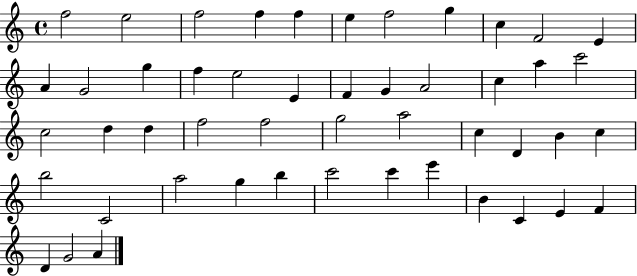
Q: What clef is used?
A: treble